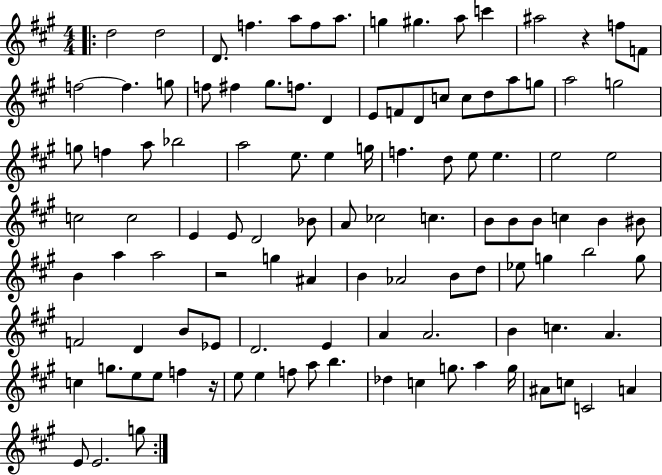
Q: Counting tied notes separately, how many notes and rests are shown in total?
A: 110